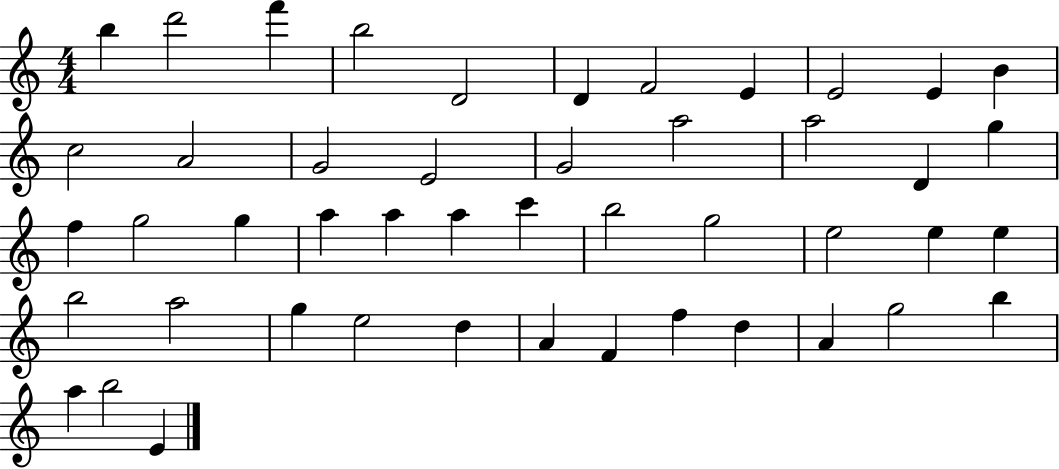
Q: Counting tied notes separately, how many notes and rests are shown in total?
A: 47